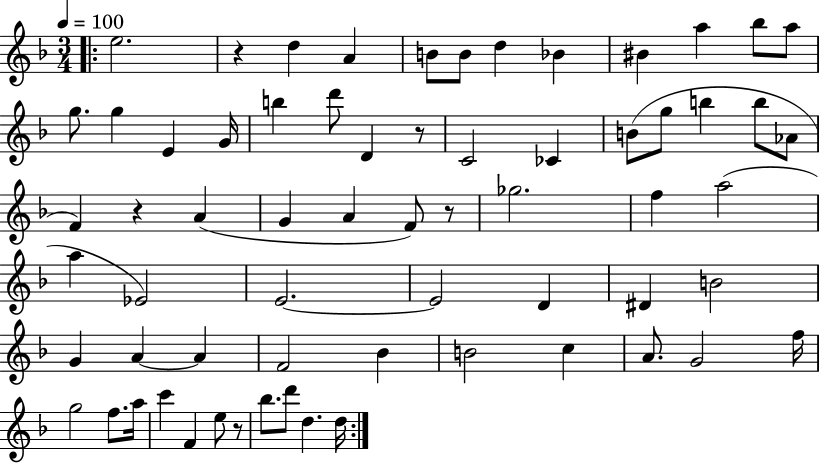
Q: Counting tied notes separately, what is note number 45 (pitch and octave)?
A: Bb4